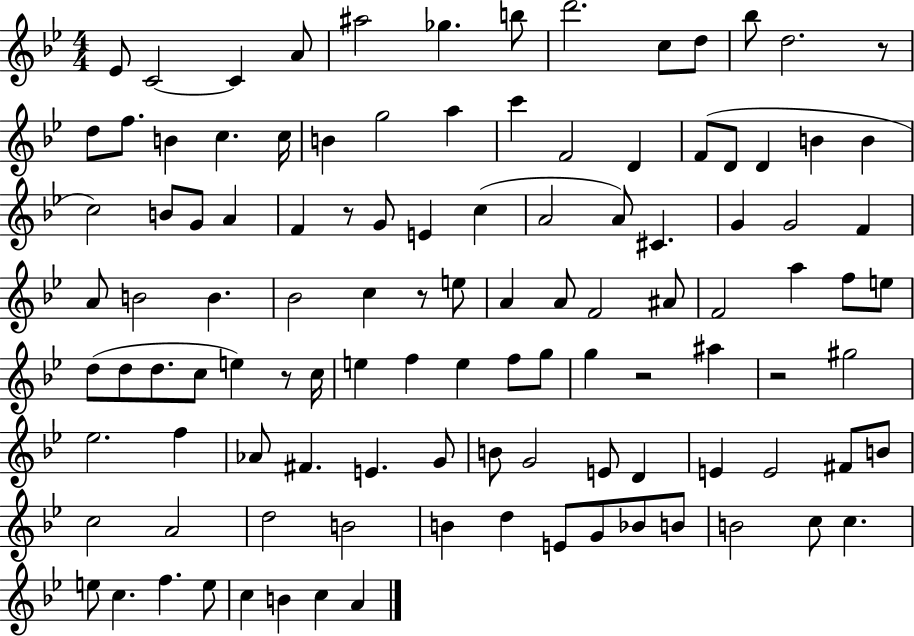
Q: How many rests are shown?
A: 6